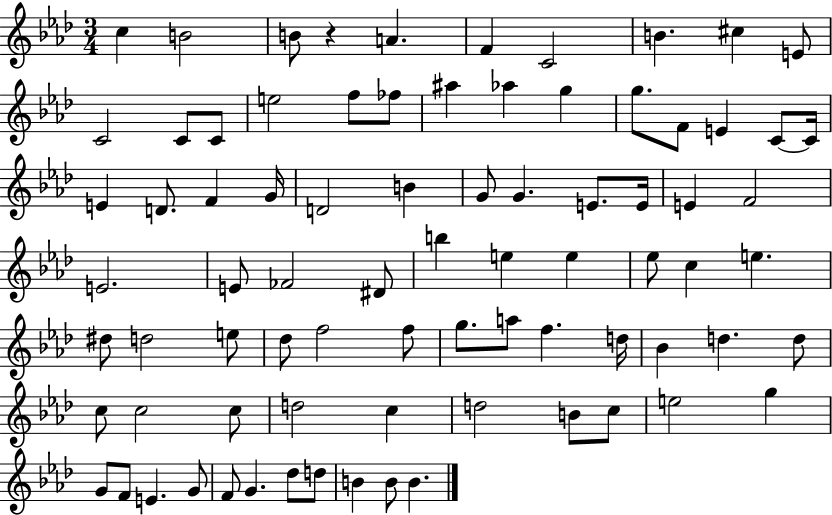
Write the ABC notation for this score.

X:1
T:
M:3/4
L:1/8
K:Ab
c2 =B4 | =B z2 =A3 | F2 C4 | =B3 ^c2 =E |
C4 C C | =e4 f _f | ^a2 _a2 g2 | g3/2 F =E2 C- C/2 |
=E2 =D3/2 F2 G/2 | =D4 =B2 | G G3 =E3/2 =E/2 | =E2 F4 |
=E6 | =E _F4 ^D | =b2 =e2 =e2 | e c2 =e3 |
^d =d4 =e | d f4 f | g3/2 =a f3 =d/2 | B2 =d3 =d |
c c4 c | =d4 c2 | =d4 =B c | =e4 g2 |
G F =E3 G | F G3 d =d | =B2 =B =B3 |]